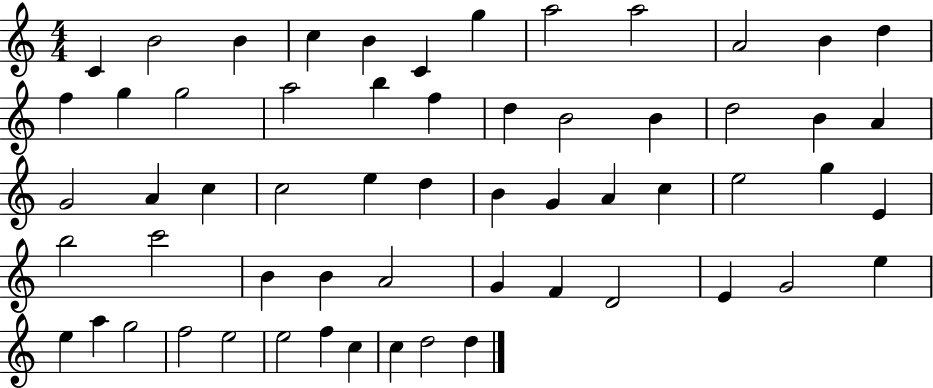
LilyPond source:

{
  \clef treble
  \numericTimeSignature
  \time 4/4
  \key c \major
  c'4 b'2 b'4 | c''4 b'4 c'4 g''4 | a''2 a''2 | a'2 b'4 d''4 | \break f''4 g''4 g''2 | a''2 b''4 f''4 | d''4 b'2 b'4 | d''2 b'4 a'4 | \break g'2 a'4 c''4 | c''2 e''4 d''4 | b'4 g'4 a'4 c''4 | e''2 g''4 e'4 | \break b''2 c'''2 | b'4 b'4 a'2 | g'4 f'4 d'2 | e'4 g'2 e''4 | \break e''4 a''4 g''2 | f''2 e''2 | e''2 f''4 c''4 | c''4 d''2 d''4 | \break \bar "|."
}